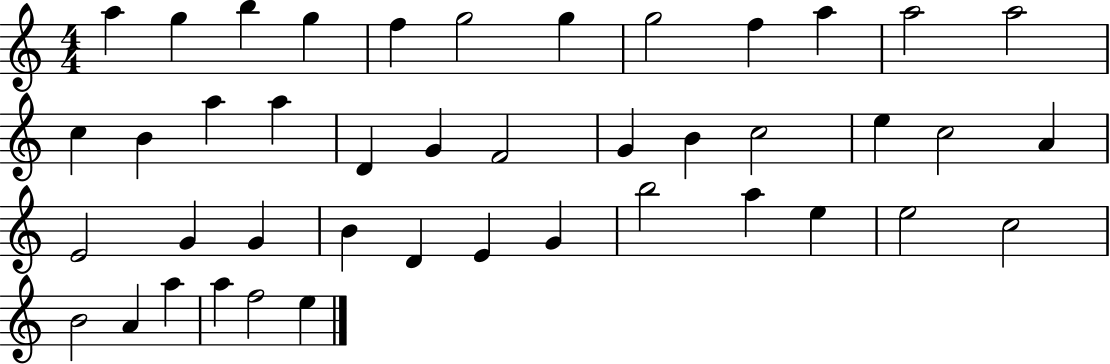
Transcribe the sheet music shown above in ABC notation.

X:1
T:
M:4/4
L:1/8
K:C
a2 g2 b2 g2 | f2 g4 g2 | g4 f2 a2 | a4 a4 |
c2 B2 a2 a2 | D2 G2 F4 | G2 B2 c4 | e2 c4 A2 |
E4 G2 G2 | B2 D2 E2 G2 | b4 a2 e2 | e4 c4 |
B4 A2 a2 | a2 f4 e2 |]